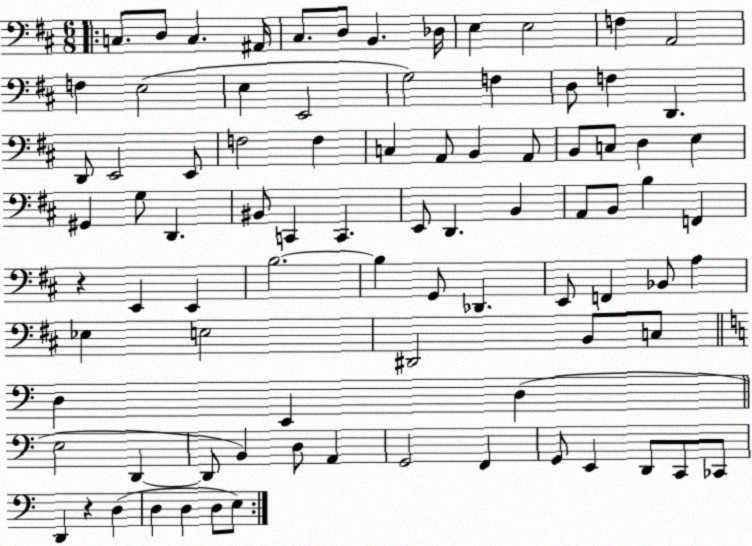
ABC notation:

X:1
T:
M:6/8
L:1/8
K:D clef=bass
|: =C,3/2 D, =C,3 ^A,,/2 | C,3/2 D, B,,3 _D,/2 | E,2 E,4 | =F,2 A,,4 |
=F,2 (E,4 | E,2 E,,4 | G,4) =F,2 | D, =F,2 D,,3 |
D,, E,,4 E,, | =F,4 =F,2 | =C,2 A,, B,,2 A,, | B,, =C, D,2 E,2 |
^G,,2 =G, D,,3 | ^B,, =C,,2 =C,,3 | E,, D,,3 B,,2 | A,, B,, B,2 =F,,2 |
z2 E,,2 E,,2 | B,6- | B,2 G,, _D,,3 | E,, =F,,2 _B,, A,2 |
_E,2 =E,4 | ^D,,4 B,, =C, ||
K:Am clef=bass
D,2 E,,2 (D,2 ||
K:Am clef=bass
E,4 D,,2- | D,, B,,2) D, A,,2 | G,,4 F,,2 | G,, E,,2 D,, C,, _C,, |
D,,2 z2 (D,2 | D,2 D,2 D, E,) :|